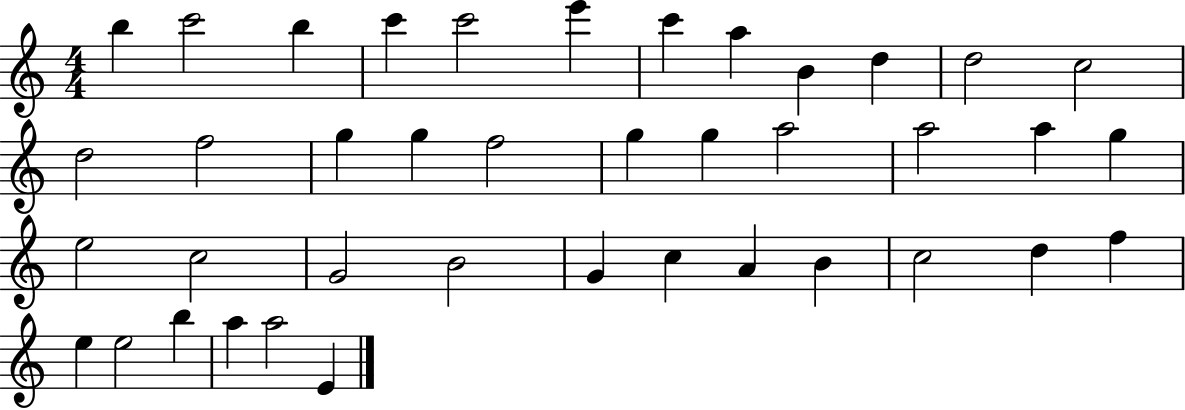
{
  \clef treble
  \numericTimeSignature
  \time 4/4
  \key c \major
  b''4 c'''2 b''4 | c'''4 c'''2 e'''4 | c'''4 a''4 b'4 d''4 | d''2 c''2 | \break d''2 f''2 | g''4 g''4 f''2 | g''4 g''4 a''2 | a''2 a''4 g''4 | \break e''2 c''2 | g'2 b'2 | g'4 c''4 a'4 b'4 | c''2 d''4 f''4 | \break e''4 e''2 b''4 | a''4 a''2 e'4 | \bar "|."
}